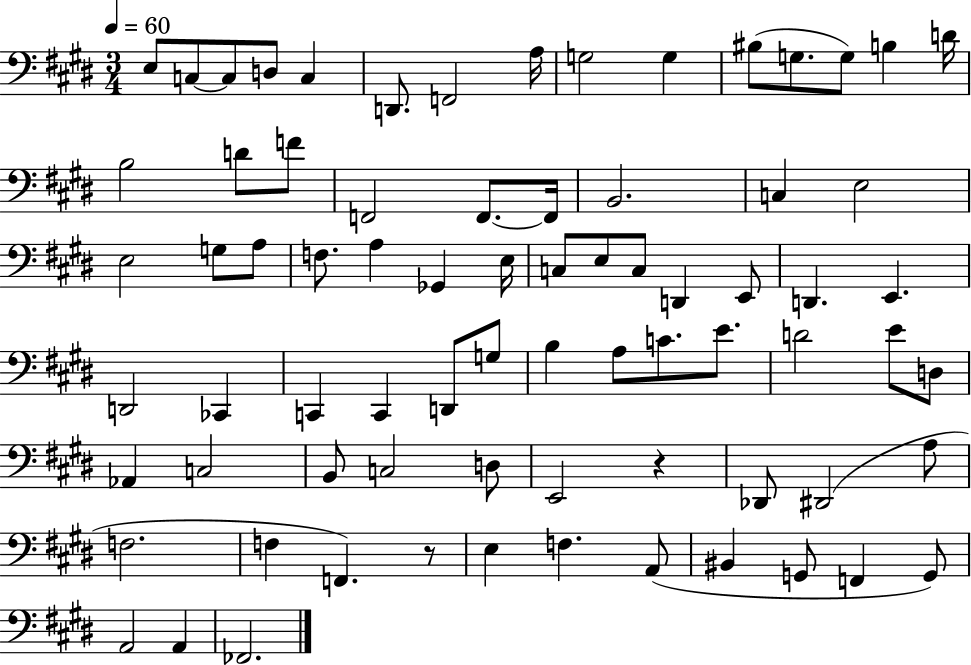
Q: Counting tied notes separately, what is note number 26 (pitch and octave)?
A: G3